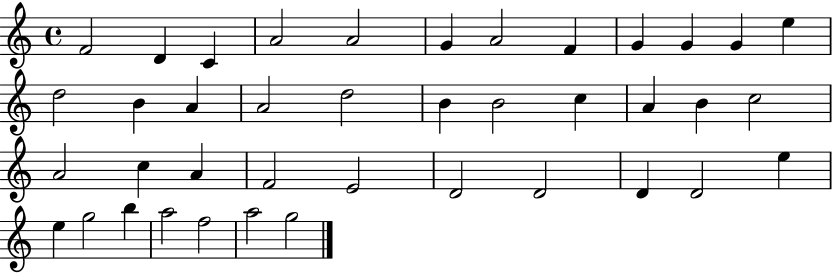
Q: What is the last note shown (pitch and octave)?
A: G5